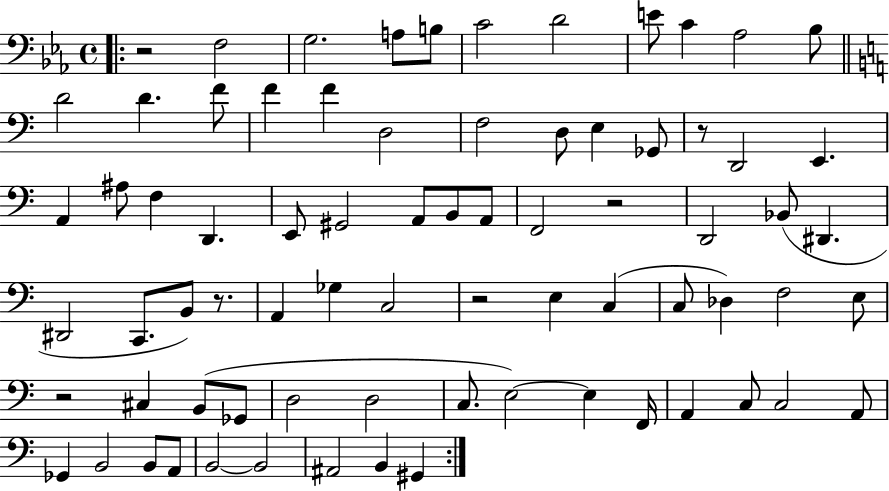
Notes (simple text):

R/h F3/h G3/h. A3/e B3/e C4/h D4/h E4/e C4/q Ab3/h Bb3/e D4/h D4/q. F4/e F4/q F4/q D3/h F3/h D3/e E3/q Gb2/e R/e D2/h E2/q. A2/q A#3/e F3/q D2/q. E2/e G#2/h A2/e B2/e A2/e F2/h R/h D2/h Bb2/e D#2/q. D#2/h C2/e. B2/e R/e. A2/q Gb3/q C3/h R/h E3/q C3/q C3/e Db3/q F3/h E3/e R/h C#3/q B2/e Gb2/e D3/h D3/h C3/e. E3/h E3/q F2/s A2/q C3/e C3/h A2/e Gb2/q B2/h B2/e A2/e B2/h B2/h A#2/h B2/q G#2/q